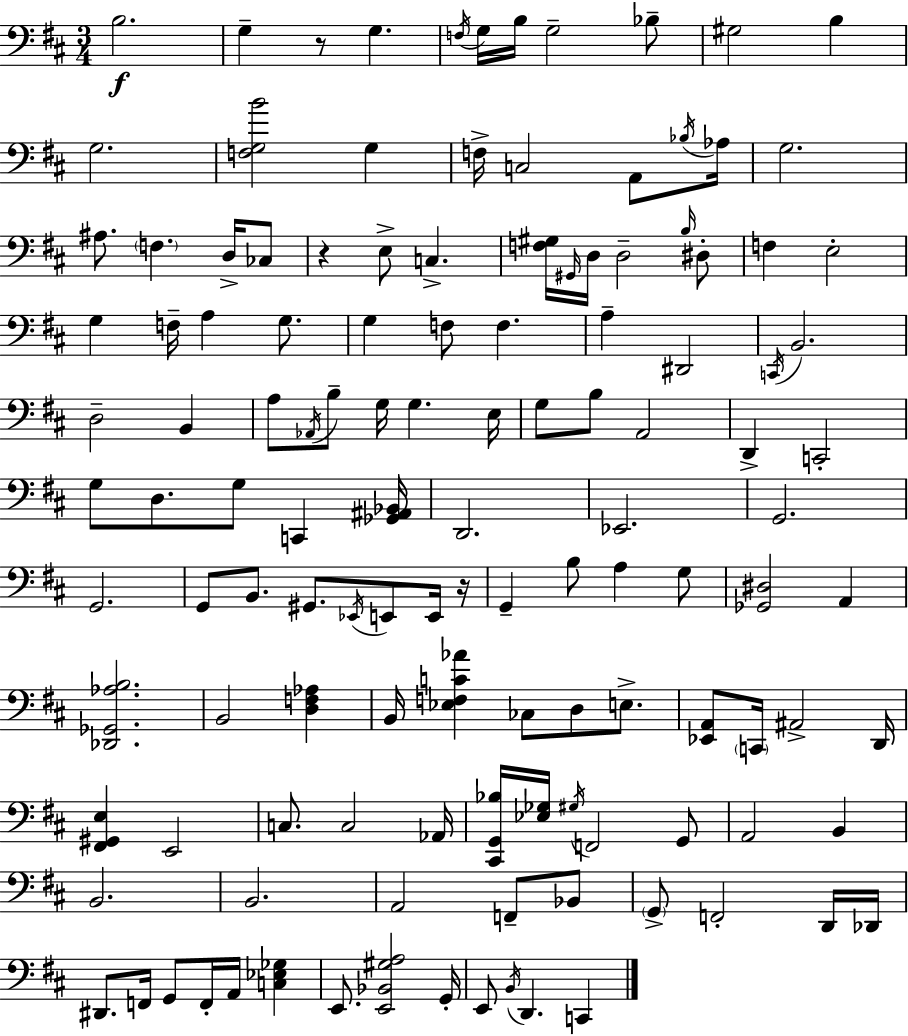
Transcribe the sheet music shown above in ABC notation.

X:1
T:
M:3/4
L:1/8
K:D clef=bass
!f!B,6 | !tenuto!G,2 z G,3 | {/=F,/2} G,/2 B,/2 !tenuto!G,4 !tenuto!_B, | ^G,4 B,2 |
G,6 | [=F,G,B]4 G,2 | !accent!=F,/2 =C,4 A,, {/_B,/2} _A,/2 | G,6 |
^A,3/2 =F,3 !accent!D,/2 _C, | z2 !accent!E, !accent!=C,3 | [=F,^G,]/2 {^G,,/2} D,/2 !tenuto!D,4 {B,/2} .^D, | =F,2 .E,4 |
G,2 !tenuto!=F,/2 A,2 G,3/2 | G,2 =F, =F,3 | !tenuto!A,2 ^D,,4 | {/=C,,/2} B,,6 |
!tenuto!D,4 B,,2 | A, {/_A,,/2} !tenuto!B, G,/2 G,3 E,/2 | G, B, A,,4 | !accent!D,,2 .=C,,4 |
G, D,3/2 G, =C,,2 [_G,,^A,,_B,,]/2 | D,,6 | _E,,6 | G,,6 |
G,,6 | G,, B,,3/2 ^G,,3/2 {/_E,,/2} =E,, =E,,/2 z/2 | !tenuto!G,,2 B, A,2 G, | [_G,,^D,]4 A,,2 |
[_D,,_G,,_A,B,]6 | B,,4 [D,=F,_A,]2 | B,,/2 [_E,=F,=C_A]2 _C, D, !accent!=E,3/2 | [_E,,A,,] =C,,/2 !accent!^A,,4 D,,/2 |
[F,,^G,,E,]2 E,,4 | =C,3/2 =C,4 _A,,/2 | [C,,G,,_B,]/2 [_E,_G,]/2 {/^G,/2} =F,,4 =G,, | A,,4 B,,2 |
B,,6 | B,,6 | A,,4 !tenuto!=F,, _B,, | !accent!G,, .=F,,4 D,,/2 _D,,/2 |
^D,,3/2 =F,,/2 G,, .=F,,/2 A,,/2 [=C,_E,_G,]2 | E,,3/2 [E,,_B,,^G,A,]4 .=G,,/2 | E,, {/B,,/2} D,,3 =C,,2 |]